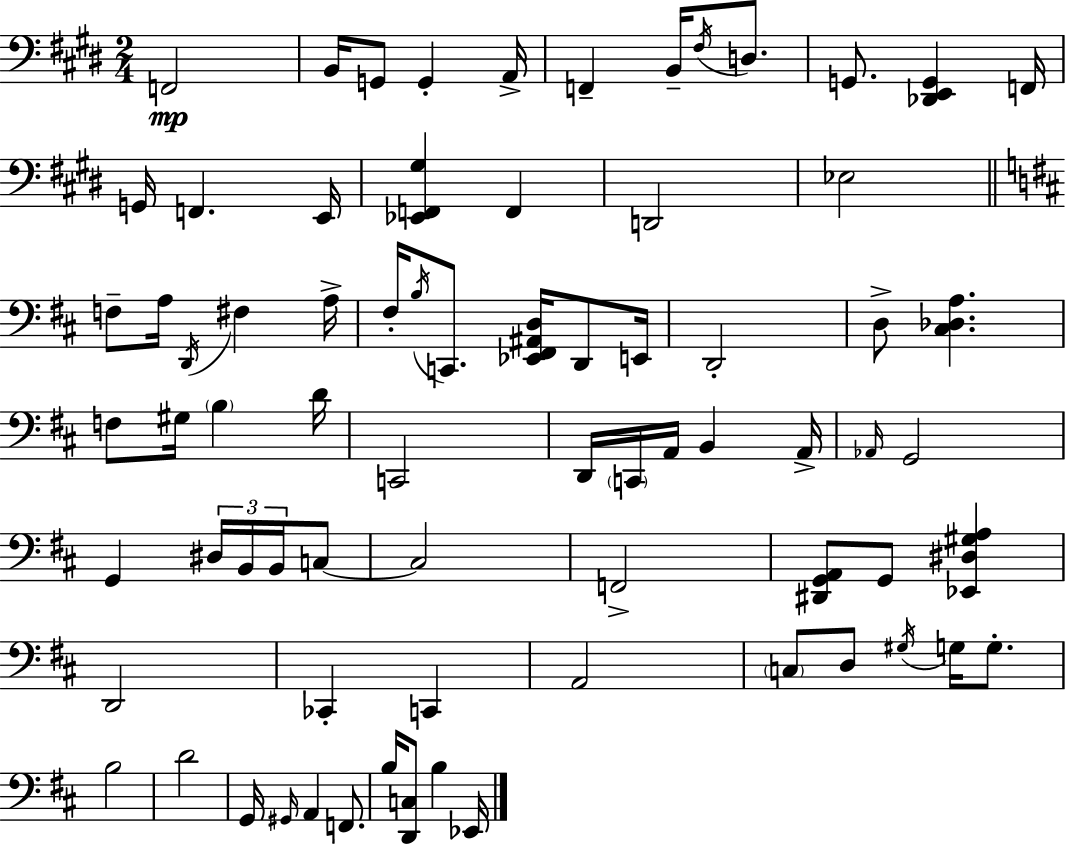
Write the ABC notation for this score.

X:1
T:
M:2/4
L:1/8
K:E clef=bass
!mp!=F,,4 | B,,/2 =G,, .=G,,2 !accent!A,,/2 | !tenuto!=F,,2 !tenuto!B,,/2 {/^F,/2} =D,3/2 | =G,,3/2 [_D,,E,,=G,,]2 =F,,/2 |
=G,,/2 =F,,3 E,,/2 | [_E,,=F,,G,]2 =F,,2 | =D,,4 | _E,4 ||
K:D clef=bass
!tenuto!=F, A,/2 {/D,,/2} ^F,2 !accent!A,/2 | .F,/2 {/B,/2} =C,,3/2 [_E,,F,,^A,,D,]/2 D,, =E,,/2 | .D,,4 | !accent!D, [C,_D,A,]3 |
=F, ^G,/2 B,2 D/2 | =C,,4 | D,,/2 =C,,/2 A,,/2 B,,2 !accent!A,,/2 | {_A,,/2} G,,4 |
G,,2 (3^D,/2 B,,/2 B,,/2 =C,- | =C,4 | !accent!=F,,4 | [^D,,G,,A,,] G,, [_E,,^D,^G,A,]2 |
D,,4 | ._C,,2 =C,,2 | A,,4 | =C, D, {/^G,/2} =G,/2 .=G,3/2 |
B,4 | D4 | G,,/2 {^G,,/2} A,,2 =F,,3/2 | B,/2 [D,,=C,] B,2 _E,,/2 |]